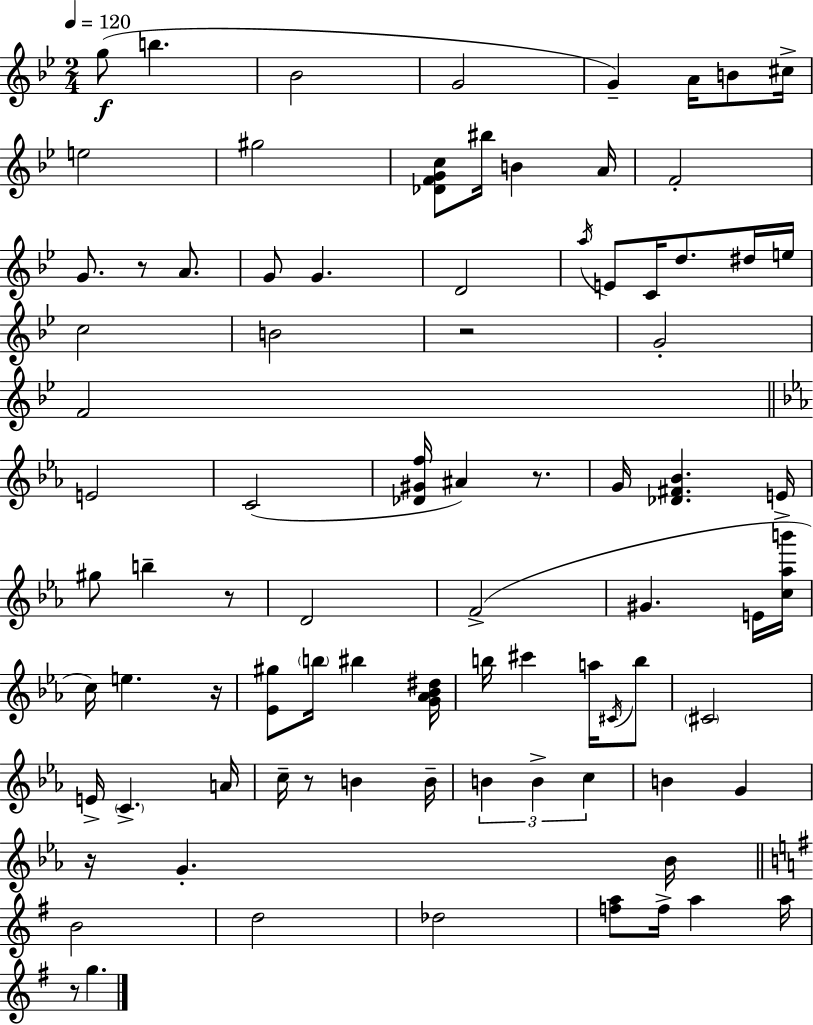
{
  \clef treble
  \numericTimeSignature
  \time 2/4
  \key bes \major
  \tempo 4 = 120
  g''8(\f b''4. | bes'2 | g'2 | g'4--) a'16 b'8 cis''16-> | \break e''2 | gis''2 | <des' f' g' c''>8 bis''16 b'4 a'16 | f'2-. | \break g'8. r8 a'8. | g'8 g'4. | d'2 | \acciaccatura { a''16 } e'8 c'16 d''8. dis''16 e''16 | \break c''2 | b'2 | r2 | g'2-. | \break f'2 | \bar "||" \break \key ees \major e'2 | c'2( | <des' gis' f''>16 ais'4) r8. | g'16 <des' fis' bes'>4. e'16-> | \break gis''8 b''4-- r8 | d'2 | f'2->( | gis'4. e'16 <c'' aes'' b'''>16 | \break c''16) e''4. r16 | <ees' gis''>8 \parenthesize b''16 bis''4 <g' aes' bes' dis''>16 | b''16 cis'''4 a''16 \acciaccatura { cis'16 } b''8 | \parenthesize cis'2 | \break e'16-> \parenthesize c'4.-> a'16 | c''16-- r8 b'4 b'16-- | \tuplet 3/2 { b'4 b'4-> c''4 } | b'4 g'4 | \break r16 g'4.-. bes'16 | \bar "||" \break \key e \minor b'2 | d''2 | des''2 | <f'' a''>8 f''16-> a''4 a''16 | \break r8 g''4. | \bar "|."
}